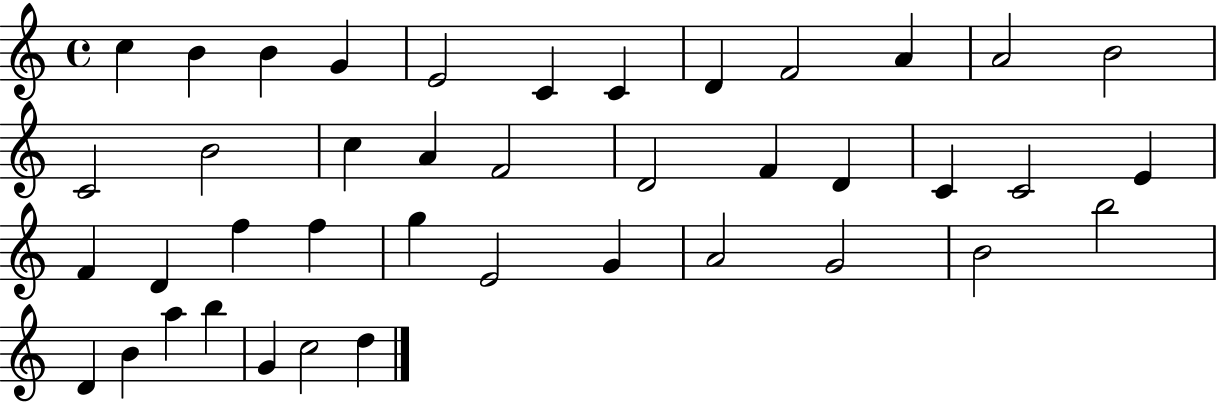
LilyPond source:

{
  \clef treble
  \time 4/4
  \defaultTimeSignature
  \key c \major
  c''4 b'4 b'4 g'4 | e'2 c'4 c'4 | d'4 f'2 a'4 | a'2 b'2 | \break c'2 b'2 | c''4 a'4 f'2 | d'2 f'4 d'4 | c'4 c'2 e'4 | \break f'4 d'4 f''4 f''4 | g''4 e'2 g'4 | a'2 g'2 | b'2 b''2 | \break d'4 b'4 a''4 b''4 | g'4 c''2 d''4 | \bar "|."
}